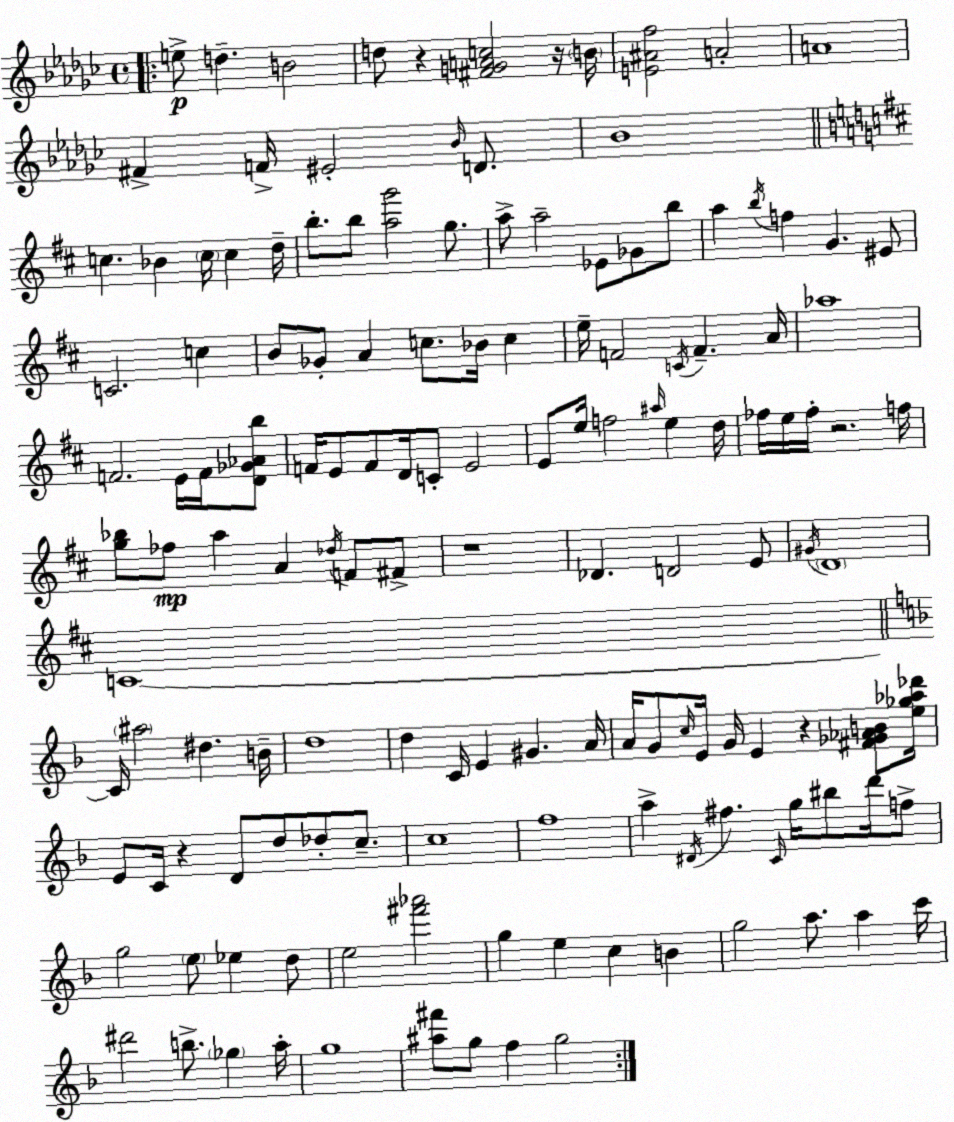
X:1
T:
M:C
L:1/8
K:Ebm
|: !p!!accent!=e !tenuto!=d3 =B4 | =d z2 [^F=G=A=c]4 z/2 =B/2 | [=E^Af]4 .=A4 | =A8 |
!accent!^F2 !accent!=F/2 .^E4 {B/2} =D3/2 | B8 ||
K:D
=c3 _B2 =c/2 =c2 !tenuto!d/2 | .b3/2 b [ag']4 g3/2 | !accent!a !tenuto!a4 _E _G b | a2 {/b/2} =f2 G3 ^E |
=C6 =c2 | B ._G A2 =c3/2 _B/2 =c2 | !tenuto!e/2 =F4 {/=C/2} !tenuto!=F3 A/2 | _a8 |
=F6 E/2 =F/2 [D_G_Ab] | =F/2 E =F D/2 .=C E4 | E e/2 =f4 {^a/2} e2 d/2 | _f/2 e/2 ._f/2 z6 =f/2 |
[g_b] !mp!_f a2 A2 {/_d/2} =F !accent!^F | z8 | _D3 =D4 E | {/^G/2} D8 |
=C8- ||
K:F
C/2 ^a4 ^d3 !tenuto!=B/2 | d8 | d2 C/2 E2 ^G3 A/2 | A/2 G {c/2} E/2 G/2 E2 z2 [^F_G_A=B] [e_g_a_d']/2 |
E C/2 z2 D d ._d !tenuto!c3/2 | c8 | f8 | !accent!a2 {/^D/2} ^f3 {C/2} g/2 ^b =d'/2 !accent!=f |
g4 e _e2 d | e4 [^f'_a']4 | g2 e2 c2 =B2 | g4 a3/2 a2 c'/2 |
^d'4 !accent!=b3/2 _g2 .a/2 | g8 | [^a^f'] g =f2 g4 :|